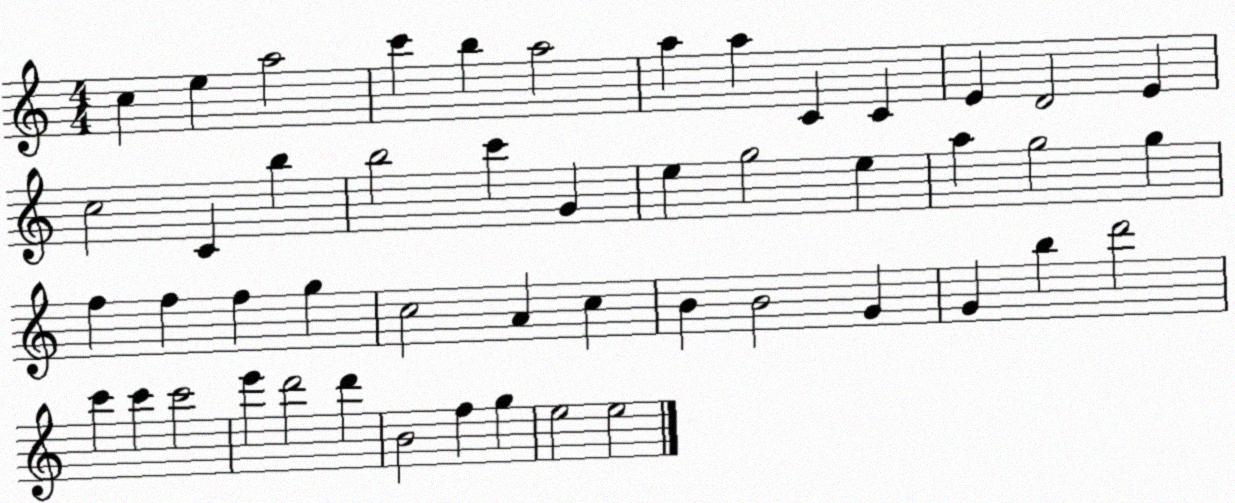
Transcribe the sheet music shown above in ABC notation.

X:1
T:
M:4/4
L:1/8
K:C
c2 e2 a4 | c'2 b2 a4 | a2 a2 C2 C2 | E2 D4 E2 |
c4 C2 b2 | b4 c'2 G2 | e2 g4 e2 | a2 g4 g2 |
f2 f2 f2 g2 | c4 A2 c2 | B2 B4 G2 | G2 b2 d'4 |
c'2 c'2 c'4 | e'2 d'4 d'2 | B4 f2 g2 | e4 e4 |]